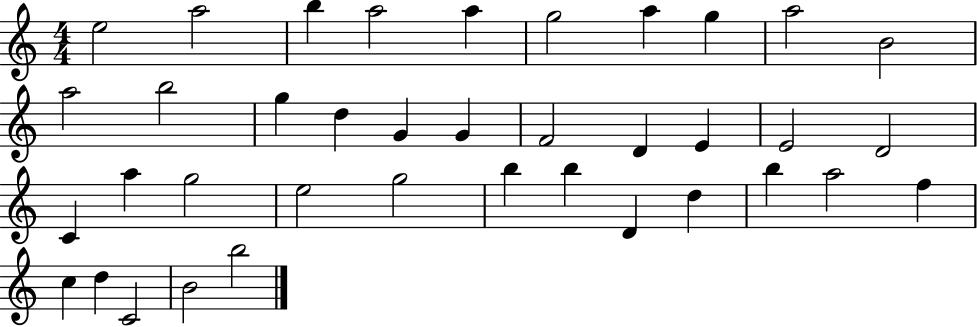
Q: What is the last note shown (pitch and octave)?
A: B5